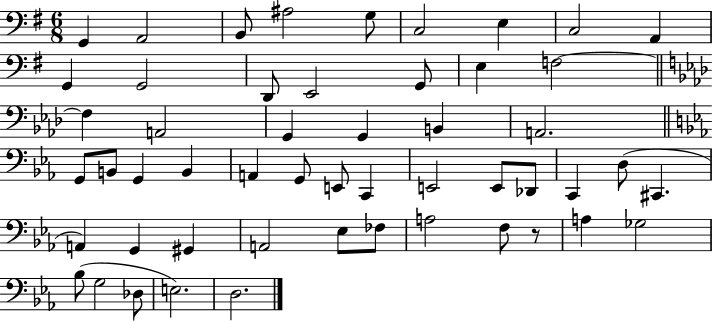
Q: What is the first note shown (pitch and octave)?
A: G2